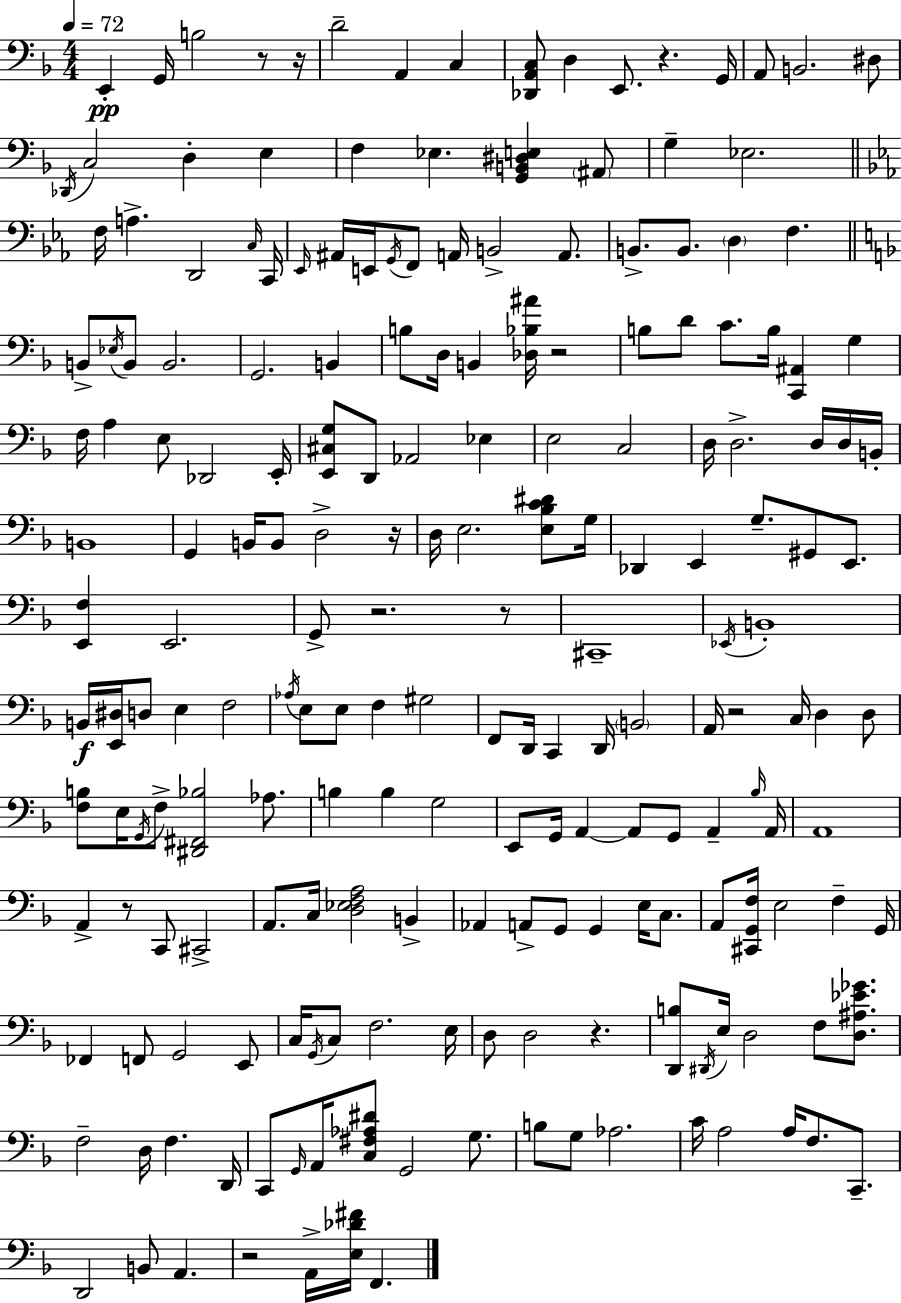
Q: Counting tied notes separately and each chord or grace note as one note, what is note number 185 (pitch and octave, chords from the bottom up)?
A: A2